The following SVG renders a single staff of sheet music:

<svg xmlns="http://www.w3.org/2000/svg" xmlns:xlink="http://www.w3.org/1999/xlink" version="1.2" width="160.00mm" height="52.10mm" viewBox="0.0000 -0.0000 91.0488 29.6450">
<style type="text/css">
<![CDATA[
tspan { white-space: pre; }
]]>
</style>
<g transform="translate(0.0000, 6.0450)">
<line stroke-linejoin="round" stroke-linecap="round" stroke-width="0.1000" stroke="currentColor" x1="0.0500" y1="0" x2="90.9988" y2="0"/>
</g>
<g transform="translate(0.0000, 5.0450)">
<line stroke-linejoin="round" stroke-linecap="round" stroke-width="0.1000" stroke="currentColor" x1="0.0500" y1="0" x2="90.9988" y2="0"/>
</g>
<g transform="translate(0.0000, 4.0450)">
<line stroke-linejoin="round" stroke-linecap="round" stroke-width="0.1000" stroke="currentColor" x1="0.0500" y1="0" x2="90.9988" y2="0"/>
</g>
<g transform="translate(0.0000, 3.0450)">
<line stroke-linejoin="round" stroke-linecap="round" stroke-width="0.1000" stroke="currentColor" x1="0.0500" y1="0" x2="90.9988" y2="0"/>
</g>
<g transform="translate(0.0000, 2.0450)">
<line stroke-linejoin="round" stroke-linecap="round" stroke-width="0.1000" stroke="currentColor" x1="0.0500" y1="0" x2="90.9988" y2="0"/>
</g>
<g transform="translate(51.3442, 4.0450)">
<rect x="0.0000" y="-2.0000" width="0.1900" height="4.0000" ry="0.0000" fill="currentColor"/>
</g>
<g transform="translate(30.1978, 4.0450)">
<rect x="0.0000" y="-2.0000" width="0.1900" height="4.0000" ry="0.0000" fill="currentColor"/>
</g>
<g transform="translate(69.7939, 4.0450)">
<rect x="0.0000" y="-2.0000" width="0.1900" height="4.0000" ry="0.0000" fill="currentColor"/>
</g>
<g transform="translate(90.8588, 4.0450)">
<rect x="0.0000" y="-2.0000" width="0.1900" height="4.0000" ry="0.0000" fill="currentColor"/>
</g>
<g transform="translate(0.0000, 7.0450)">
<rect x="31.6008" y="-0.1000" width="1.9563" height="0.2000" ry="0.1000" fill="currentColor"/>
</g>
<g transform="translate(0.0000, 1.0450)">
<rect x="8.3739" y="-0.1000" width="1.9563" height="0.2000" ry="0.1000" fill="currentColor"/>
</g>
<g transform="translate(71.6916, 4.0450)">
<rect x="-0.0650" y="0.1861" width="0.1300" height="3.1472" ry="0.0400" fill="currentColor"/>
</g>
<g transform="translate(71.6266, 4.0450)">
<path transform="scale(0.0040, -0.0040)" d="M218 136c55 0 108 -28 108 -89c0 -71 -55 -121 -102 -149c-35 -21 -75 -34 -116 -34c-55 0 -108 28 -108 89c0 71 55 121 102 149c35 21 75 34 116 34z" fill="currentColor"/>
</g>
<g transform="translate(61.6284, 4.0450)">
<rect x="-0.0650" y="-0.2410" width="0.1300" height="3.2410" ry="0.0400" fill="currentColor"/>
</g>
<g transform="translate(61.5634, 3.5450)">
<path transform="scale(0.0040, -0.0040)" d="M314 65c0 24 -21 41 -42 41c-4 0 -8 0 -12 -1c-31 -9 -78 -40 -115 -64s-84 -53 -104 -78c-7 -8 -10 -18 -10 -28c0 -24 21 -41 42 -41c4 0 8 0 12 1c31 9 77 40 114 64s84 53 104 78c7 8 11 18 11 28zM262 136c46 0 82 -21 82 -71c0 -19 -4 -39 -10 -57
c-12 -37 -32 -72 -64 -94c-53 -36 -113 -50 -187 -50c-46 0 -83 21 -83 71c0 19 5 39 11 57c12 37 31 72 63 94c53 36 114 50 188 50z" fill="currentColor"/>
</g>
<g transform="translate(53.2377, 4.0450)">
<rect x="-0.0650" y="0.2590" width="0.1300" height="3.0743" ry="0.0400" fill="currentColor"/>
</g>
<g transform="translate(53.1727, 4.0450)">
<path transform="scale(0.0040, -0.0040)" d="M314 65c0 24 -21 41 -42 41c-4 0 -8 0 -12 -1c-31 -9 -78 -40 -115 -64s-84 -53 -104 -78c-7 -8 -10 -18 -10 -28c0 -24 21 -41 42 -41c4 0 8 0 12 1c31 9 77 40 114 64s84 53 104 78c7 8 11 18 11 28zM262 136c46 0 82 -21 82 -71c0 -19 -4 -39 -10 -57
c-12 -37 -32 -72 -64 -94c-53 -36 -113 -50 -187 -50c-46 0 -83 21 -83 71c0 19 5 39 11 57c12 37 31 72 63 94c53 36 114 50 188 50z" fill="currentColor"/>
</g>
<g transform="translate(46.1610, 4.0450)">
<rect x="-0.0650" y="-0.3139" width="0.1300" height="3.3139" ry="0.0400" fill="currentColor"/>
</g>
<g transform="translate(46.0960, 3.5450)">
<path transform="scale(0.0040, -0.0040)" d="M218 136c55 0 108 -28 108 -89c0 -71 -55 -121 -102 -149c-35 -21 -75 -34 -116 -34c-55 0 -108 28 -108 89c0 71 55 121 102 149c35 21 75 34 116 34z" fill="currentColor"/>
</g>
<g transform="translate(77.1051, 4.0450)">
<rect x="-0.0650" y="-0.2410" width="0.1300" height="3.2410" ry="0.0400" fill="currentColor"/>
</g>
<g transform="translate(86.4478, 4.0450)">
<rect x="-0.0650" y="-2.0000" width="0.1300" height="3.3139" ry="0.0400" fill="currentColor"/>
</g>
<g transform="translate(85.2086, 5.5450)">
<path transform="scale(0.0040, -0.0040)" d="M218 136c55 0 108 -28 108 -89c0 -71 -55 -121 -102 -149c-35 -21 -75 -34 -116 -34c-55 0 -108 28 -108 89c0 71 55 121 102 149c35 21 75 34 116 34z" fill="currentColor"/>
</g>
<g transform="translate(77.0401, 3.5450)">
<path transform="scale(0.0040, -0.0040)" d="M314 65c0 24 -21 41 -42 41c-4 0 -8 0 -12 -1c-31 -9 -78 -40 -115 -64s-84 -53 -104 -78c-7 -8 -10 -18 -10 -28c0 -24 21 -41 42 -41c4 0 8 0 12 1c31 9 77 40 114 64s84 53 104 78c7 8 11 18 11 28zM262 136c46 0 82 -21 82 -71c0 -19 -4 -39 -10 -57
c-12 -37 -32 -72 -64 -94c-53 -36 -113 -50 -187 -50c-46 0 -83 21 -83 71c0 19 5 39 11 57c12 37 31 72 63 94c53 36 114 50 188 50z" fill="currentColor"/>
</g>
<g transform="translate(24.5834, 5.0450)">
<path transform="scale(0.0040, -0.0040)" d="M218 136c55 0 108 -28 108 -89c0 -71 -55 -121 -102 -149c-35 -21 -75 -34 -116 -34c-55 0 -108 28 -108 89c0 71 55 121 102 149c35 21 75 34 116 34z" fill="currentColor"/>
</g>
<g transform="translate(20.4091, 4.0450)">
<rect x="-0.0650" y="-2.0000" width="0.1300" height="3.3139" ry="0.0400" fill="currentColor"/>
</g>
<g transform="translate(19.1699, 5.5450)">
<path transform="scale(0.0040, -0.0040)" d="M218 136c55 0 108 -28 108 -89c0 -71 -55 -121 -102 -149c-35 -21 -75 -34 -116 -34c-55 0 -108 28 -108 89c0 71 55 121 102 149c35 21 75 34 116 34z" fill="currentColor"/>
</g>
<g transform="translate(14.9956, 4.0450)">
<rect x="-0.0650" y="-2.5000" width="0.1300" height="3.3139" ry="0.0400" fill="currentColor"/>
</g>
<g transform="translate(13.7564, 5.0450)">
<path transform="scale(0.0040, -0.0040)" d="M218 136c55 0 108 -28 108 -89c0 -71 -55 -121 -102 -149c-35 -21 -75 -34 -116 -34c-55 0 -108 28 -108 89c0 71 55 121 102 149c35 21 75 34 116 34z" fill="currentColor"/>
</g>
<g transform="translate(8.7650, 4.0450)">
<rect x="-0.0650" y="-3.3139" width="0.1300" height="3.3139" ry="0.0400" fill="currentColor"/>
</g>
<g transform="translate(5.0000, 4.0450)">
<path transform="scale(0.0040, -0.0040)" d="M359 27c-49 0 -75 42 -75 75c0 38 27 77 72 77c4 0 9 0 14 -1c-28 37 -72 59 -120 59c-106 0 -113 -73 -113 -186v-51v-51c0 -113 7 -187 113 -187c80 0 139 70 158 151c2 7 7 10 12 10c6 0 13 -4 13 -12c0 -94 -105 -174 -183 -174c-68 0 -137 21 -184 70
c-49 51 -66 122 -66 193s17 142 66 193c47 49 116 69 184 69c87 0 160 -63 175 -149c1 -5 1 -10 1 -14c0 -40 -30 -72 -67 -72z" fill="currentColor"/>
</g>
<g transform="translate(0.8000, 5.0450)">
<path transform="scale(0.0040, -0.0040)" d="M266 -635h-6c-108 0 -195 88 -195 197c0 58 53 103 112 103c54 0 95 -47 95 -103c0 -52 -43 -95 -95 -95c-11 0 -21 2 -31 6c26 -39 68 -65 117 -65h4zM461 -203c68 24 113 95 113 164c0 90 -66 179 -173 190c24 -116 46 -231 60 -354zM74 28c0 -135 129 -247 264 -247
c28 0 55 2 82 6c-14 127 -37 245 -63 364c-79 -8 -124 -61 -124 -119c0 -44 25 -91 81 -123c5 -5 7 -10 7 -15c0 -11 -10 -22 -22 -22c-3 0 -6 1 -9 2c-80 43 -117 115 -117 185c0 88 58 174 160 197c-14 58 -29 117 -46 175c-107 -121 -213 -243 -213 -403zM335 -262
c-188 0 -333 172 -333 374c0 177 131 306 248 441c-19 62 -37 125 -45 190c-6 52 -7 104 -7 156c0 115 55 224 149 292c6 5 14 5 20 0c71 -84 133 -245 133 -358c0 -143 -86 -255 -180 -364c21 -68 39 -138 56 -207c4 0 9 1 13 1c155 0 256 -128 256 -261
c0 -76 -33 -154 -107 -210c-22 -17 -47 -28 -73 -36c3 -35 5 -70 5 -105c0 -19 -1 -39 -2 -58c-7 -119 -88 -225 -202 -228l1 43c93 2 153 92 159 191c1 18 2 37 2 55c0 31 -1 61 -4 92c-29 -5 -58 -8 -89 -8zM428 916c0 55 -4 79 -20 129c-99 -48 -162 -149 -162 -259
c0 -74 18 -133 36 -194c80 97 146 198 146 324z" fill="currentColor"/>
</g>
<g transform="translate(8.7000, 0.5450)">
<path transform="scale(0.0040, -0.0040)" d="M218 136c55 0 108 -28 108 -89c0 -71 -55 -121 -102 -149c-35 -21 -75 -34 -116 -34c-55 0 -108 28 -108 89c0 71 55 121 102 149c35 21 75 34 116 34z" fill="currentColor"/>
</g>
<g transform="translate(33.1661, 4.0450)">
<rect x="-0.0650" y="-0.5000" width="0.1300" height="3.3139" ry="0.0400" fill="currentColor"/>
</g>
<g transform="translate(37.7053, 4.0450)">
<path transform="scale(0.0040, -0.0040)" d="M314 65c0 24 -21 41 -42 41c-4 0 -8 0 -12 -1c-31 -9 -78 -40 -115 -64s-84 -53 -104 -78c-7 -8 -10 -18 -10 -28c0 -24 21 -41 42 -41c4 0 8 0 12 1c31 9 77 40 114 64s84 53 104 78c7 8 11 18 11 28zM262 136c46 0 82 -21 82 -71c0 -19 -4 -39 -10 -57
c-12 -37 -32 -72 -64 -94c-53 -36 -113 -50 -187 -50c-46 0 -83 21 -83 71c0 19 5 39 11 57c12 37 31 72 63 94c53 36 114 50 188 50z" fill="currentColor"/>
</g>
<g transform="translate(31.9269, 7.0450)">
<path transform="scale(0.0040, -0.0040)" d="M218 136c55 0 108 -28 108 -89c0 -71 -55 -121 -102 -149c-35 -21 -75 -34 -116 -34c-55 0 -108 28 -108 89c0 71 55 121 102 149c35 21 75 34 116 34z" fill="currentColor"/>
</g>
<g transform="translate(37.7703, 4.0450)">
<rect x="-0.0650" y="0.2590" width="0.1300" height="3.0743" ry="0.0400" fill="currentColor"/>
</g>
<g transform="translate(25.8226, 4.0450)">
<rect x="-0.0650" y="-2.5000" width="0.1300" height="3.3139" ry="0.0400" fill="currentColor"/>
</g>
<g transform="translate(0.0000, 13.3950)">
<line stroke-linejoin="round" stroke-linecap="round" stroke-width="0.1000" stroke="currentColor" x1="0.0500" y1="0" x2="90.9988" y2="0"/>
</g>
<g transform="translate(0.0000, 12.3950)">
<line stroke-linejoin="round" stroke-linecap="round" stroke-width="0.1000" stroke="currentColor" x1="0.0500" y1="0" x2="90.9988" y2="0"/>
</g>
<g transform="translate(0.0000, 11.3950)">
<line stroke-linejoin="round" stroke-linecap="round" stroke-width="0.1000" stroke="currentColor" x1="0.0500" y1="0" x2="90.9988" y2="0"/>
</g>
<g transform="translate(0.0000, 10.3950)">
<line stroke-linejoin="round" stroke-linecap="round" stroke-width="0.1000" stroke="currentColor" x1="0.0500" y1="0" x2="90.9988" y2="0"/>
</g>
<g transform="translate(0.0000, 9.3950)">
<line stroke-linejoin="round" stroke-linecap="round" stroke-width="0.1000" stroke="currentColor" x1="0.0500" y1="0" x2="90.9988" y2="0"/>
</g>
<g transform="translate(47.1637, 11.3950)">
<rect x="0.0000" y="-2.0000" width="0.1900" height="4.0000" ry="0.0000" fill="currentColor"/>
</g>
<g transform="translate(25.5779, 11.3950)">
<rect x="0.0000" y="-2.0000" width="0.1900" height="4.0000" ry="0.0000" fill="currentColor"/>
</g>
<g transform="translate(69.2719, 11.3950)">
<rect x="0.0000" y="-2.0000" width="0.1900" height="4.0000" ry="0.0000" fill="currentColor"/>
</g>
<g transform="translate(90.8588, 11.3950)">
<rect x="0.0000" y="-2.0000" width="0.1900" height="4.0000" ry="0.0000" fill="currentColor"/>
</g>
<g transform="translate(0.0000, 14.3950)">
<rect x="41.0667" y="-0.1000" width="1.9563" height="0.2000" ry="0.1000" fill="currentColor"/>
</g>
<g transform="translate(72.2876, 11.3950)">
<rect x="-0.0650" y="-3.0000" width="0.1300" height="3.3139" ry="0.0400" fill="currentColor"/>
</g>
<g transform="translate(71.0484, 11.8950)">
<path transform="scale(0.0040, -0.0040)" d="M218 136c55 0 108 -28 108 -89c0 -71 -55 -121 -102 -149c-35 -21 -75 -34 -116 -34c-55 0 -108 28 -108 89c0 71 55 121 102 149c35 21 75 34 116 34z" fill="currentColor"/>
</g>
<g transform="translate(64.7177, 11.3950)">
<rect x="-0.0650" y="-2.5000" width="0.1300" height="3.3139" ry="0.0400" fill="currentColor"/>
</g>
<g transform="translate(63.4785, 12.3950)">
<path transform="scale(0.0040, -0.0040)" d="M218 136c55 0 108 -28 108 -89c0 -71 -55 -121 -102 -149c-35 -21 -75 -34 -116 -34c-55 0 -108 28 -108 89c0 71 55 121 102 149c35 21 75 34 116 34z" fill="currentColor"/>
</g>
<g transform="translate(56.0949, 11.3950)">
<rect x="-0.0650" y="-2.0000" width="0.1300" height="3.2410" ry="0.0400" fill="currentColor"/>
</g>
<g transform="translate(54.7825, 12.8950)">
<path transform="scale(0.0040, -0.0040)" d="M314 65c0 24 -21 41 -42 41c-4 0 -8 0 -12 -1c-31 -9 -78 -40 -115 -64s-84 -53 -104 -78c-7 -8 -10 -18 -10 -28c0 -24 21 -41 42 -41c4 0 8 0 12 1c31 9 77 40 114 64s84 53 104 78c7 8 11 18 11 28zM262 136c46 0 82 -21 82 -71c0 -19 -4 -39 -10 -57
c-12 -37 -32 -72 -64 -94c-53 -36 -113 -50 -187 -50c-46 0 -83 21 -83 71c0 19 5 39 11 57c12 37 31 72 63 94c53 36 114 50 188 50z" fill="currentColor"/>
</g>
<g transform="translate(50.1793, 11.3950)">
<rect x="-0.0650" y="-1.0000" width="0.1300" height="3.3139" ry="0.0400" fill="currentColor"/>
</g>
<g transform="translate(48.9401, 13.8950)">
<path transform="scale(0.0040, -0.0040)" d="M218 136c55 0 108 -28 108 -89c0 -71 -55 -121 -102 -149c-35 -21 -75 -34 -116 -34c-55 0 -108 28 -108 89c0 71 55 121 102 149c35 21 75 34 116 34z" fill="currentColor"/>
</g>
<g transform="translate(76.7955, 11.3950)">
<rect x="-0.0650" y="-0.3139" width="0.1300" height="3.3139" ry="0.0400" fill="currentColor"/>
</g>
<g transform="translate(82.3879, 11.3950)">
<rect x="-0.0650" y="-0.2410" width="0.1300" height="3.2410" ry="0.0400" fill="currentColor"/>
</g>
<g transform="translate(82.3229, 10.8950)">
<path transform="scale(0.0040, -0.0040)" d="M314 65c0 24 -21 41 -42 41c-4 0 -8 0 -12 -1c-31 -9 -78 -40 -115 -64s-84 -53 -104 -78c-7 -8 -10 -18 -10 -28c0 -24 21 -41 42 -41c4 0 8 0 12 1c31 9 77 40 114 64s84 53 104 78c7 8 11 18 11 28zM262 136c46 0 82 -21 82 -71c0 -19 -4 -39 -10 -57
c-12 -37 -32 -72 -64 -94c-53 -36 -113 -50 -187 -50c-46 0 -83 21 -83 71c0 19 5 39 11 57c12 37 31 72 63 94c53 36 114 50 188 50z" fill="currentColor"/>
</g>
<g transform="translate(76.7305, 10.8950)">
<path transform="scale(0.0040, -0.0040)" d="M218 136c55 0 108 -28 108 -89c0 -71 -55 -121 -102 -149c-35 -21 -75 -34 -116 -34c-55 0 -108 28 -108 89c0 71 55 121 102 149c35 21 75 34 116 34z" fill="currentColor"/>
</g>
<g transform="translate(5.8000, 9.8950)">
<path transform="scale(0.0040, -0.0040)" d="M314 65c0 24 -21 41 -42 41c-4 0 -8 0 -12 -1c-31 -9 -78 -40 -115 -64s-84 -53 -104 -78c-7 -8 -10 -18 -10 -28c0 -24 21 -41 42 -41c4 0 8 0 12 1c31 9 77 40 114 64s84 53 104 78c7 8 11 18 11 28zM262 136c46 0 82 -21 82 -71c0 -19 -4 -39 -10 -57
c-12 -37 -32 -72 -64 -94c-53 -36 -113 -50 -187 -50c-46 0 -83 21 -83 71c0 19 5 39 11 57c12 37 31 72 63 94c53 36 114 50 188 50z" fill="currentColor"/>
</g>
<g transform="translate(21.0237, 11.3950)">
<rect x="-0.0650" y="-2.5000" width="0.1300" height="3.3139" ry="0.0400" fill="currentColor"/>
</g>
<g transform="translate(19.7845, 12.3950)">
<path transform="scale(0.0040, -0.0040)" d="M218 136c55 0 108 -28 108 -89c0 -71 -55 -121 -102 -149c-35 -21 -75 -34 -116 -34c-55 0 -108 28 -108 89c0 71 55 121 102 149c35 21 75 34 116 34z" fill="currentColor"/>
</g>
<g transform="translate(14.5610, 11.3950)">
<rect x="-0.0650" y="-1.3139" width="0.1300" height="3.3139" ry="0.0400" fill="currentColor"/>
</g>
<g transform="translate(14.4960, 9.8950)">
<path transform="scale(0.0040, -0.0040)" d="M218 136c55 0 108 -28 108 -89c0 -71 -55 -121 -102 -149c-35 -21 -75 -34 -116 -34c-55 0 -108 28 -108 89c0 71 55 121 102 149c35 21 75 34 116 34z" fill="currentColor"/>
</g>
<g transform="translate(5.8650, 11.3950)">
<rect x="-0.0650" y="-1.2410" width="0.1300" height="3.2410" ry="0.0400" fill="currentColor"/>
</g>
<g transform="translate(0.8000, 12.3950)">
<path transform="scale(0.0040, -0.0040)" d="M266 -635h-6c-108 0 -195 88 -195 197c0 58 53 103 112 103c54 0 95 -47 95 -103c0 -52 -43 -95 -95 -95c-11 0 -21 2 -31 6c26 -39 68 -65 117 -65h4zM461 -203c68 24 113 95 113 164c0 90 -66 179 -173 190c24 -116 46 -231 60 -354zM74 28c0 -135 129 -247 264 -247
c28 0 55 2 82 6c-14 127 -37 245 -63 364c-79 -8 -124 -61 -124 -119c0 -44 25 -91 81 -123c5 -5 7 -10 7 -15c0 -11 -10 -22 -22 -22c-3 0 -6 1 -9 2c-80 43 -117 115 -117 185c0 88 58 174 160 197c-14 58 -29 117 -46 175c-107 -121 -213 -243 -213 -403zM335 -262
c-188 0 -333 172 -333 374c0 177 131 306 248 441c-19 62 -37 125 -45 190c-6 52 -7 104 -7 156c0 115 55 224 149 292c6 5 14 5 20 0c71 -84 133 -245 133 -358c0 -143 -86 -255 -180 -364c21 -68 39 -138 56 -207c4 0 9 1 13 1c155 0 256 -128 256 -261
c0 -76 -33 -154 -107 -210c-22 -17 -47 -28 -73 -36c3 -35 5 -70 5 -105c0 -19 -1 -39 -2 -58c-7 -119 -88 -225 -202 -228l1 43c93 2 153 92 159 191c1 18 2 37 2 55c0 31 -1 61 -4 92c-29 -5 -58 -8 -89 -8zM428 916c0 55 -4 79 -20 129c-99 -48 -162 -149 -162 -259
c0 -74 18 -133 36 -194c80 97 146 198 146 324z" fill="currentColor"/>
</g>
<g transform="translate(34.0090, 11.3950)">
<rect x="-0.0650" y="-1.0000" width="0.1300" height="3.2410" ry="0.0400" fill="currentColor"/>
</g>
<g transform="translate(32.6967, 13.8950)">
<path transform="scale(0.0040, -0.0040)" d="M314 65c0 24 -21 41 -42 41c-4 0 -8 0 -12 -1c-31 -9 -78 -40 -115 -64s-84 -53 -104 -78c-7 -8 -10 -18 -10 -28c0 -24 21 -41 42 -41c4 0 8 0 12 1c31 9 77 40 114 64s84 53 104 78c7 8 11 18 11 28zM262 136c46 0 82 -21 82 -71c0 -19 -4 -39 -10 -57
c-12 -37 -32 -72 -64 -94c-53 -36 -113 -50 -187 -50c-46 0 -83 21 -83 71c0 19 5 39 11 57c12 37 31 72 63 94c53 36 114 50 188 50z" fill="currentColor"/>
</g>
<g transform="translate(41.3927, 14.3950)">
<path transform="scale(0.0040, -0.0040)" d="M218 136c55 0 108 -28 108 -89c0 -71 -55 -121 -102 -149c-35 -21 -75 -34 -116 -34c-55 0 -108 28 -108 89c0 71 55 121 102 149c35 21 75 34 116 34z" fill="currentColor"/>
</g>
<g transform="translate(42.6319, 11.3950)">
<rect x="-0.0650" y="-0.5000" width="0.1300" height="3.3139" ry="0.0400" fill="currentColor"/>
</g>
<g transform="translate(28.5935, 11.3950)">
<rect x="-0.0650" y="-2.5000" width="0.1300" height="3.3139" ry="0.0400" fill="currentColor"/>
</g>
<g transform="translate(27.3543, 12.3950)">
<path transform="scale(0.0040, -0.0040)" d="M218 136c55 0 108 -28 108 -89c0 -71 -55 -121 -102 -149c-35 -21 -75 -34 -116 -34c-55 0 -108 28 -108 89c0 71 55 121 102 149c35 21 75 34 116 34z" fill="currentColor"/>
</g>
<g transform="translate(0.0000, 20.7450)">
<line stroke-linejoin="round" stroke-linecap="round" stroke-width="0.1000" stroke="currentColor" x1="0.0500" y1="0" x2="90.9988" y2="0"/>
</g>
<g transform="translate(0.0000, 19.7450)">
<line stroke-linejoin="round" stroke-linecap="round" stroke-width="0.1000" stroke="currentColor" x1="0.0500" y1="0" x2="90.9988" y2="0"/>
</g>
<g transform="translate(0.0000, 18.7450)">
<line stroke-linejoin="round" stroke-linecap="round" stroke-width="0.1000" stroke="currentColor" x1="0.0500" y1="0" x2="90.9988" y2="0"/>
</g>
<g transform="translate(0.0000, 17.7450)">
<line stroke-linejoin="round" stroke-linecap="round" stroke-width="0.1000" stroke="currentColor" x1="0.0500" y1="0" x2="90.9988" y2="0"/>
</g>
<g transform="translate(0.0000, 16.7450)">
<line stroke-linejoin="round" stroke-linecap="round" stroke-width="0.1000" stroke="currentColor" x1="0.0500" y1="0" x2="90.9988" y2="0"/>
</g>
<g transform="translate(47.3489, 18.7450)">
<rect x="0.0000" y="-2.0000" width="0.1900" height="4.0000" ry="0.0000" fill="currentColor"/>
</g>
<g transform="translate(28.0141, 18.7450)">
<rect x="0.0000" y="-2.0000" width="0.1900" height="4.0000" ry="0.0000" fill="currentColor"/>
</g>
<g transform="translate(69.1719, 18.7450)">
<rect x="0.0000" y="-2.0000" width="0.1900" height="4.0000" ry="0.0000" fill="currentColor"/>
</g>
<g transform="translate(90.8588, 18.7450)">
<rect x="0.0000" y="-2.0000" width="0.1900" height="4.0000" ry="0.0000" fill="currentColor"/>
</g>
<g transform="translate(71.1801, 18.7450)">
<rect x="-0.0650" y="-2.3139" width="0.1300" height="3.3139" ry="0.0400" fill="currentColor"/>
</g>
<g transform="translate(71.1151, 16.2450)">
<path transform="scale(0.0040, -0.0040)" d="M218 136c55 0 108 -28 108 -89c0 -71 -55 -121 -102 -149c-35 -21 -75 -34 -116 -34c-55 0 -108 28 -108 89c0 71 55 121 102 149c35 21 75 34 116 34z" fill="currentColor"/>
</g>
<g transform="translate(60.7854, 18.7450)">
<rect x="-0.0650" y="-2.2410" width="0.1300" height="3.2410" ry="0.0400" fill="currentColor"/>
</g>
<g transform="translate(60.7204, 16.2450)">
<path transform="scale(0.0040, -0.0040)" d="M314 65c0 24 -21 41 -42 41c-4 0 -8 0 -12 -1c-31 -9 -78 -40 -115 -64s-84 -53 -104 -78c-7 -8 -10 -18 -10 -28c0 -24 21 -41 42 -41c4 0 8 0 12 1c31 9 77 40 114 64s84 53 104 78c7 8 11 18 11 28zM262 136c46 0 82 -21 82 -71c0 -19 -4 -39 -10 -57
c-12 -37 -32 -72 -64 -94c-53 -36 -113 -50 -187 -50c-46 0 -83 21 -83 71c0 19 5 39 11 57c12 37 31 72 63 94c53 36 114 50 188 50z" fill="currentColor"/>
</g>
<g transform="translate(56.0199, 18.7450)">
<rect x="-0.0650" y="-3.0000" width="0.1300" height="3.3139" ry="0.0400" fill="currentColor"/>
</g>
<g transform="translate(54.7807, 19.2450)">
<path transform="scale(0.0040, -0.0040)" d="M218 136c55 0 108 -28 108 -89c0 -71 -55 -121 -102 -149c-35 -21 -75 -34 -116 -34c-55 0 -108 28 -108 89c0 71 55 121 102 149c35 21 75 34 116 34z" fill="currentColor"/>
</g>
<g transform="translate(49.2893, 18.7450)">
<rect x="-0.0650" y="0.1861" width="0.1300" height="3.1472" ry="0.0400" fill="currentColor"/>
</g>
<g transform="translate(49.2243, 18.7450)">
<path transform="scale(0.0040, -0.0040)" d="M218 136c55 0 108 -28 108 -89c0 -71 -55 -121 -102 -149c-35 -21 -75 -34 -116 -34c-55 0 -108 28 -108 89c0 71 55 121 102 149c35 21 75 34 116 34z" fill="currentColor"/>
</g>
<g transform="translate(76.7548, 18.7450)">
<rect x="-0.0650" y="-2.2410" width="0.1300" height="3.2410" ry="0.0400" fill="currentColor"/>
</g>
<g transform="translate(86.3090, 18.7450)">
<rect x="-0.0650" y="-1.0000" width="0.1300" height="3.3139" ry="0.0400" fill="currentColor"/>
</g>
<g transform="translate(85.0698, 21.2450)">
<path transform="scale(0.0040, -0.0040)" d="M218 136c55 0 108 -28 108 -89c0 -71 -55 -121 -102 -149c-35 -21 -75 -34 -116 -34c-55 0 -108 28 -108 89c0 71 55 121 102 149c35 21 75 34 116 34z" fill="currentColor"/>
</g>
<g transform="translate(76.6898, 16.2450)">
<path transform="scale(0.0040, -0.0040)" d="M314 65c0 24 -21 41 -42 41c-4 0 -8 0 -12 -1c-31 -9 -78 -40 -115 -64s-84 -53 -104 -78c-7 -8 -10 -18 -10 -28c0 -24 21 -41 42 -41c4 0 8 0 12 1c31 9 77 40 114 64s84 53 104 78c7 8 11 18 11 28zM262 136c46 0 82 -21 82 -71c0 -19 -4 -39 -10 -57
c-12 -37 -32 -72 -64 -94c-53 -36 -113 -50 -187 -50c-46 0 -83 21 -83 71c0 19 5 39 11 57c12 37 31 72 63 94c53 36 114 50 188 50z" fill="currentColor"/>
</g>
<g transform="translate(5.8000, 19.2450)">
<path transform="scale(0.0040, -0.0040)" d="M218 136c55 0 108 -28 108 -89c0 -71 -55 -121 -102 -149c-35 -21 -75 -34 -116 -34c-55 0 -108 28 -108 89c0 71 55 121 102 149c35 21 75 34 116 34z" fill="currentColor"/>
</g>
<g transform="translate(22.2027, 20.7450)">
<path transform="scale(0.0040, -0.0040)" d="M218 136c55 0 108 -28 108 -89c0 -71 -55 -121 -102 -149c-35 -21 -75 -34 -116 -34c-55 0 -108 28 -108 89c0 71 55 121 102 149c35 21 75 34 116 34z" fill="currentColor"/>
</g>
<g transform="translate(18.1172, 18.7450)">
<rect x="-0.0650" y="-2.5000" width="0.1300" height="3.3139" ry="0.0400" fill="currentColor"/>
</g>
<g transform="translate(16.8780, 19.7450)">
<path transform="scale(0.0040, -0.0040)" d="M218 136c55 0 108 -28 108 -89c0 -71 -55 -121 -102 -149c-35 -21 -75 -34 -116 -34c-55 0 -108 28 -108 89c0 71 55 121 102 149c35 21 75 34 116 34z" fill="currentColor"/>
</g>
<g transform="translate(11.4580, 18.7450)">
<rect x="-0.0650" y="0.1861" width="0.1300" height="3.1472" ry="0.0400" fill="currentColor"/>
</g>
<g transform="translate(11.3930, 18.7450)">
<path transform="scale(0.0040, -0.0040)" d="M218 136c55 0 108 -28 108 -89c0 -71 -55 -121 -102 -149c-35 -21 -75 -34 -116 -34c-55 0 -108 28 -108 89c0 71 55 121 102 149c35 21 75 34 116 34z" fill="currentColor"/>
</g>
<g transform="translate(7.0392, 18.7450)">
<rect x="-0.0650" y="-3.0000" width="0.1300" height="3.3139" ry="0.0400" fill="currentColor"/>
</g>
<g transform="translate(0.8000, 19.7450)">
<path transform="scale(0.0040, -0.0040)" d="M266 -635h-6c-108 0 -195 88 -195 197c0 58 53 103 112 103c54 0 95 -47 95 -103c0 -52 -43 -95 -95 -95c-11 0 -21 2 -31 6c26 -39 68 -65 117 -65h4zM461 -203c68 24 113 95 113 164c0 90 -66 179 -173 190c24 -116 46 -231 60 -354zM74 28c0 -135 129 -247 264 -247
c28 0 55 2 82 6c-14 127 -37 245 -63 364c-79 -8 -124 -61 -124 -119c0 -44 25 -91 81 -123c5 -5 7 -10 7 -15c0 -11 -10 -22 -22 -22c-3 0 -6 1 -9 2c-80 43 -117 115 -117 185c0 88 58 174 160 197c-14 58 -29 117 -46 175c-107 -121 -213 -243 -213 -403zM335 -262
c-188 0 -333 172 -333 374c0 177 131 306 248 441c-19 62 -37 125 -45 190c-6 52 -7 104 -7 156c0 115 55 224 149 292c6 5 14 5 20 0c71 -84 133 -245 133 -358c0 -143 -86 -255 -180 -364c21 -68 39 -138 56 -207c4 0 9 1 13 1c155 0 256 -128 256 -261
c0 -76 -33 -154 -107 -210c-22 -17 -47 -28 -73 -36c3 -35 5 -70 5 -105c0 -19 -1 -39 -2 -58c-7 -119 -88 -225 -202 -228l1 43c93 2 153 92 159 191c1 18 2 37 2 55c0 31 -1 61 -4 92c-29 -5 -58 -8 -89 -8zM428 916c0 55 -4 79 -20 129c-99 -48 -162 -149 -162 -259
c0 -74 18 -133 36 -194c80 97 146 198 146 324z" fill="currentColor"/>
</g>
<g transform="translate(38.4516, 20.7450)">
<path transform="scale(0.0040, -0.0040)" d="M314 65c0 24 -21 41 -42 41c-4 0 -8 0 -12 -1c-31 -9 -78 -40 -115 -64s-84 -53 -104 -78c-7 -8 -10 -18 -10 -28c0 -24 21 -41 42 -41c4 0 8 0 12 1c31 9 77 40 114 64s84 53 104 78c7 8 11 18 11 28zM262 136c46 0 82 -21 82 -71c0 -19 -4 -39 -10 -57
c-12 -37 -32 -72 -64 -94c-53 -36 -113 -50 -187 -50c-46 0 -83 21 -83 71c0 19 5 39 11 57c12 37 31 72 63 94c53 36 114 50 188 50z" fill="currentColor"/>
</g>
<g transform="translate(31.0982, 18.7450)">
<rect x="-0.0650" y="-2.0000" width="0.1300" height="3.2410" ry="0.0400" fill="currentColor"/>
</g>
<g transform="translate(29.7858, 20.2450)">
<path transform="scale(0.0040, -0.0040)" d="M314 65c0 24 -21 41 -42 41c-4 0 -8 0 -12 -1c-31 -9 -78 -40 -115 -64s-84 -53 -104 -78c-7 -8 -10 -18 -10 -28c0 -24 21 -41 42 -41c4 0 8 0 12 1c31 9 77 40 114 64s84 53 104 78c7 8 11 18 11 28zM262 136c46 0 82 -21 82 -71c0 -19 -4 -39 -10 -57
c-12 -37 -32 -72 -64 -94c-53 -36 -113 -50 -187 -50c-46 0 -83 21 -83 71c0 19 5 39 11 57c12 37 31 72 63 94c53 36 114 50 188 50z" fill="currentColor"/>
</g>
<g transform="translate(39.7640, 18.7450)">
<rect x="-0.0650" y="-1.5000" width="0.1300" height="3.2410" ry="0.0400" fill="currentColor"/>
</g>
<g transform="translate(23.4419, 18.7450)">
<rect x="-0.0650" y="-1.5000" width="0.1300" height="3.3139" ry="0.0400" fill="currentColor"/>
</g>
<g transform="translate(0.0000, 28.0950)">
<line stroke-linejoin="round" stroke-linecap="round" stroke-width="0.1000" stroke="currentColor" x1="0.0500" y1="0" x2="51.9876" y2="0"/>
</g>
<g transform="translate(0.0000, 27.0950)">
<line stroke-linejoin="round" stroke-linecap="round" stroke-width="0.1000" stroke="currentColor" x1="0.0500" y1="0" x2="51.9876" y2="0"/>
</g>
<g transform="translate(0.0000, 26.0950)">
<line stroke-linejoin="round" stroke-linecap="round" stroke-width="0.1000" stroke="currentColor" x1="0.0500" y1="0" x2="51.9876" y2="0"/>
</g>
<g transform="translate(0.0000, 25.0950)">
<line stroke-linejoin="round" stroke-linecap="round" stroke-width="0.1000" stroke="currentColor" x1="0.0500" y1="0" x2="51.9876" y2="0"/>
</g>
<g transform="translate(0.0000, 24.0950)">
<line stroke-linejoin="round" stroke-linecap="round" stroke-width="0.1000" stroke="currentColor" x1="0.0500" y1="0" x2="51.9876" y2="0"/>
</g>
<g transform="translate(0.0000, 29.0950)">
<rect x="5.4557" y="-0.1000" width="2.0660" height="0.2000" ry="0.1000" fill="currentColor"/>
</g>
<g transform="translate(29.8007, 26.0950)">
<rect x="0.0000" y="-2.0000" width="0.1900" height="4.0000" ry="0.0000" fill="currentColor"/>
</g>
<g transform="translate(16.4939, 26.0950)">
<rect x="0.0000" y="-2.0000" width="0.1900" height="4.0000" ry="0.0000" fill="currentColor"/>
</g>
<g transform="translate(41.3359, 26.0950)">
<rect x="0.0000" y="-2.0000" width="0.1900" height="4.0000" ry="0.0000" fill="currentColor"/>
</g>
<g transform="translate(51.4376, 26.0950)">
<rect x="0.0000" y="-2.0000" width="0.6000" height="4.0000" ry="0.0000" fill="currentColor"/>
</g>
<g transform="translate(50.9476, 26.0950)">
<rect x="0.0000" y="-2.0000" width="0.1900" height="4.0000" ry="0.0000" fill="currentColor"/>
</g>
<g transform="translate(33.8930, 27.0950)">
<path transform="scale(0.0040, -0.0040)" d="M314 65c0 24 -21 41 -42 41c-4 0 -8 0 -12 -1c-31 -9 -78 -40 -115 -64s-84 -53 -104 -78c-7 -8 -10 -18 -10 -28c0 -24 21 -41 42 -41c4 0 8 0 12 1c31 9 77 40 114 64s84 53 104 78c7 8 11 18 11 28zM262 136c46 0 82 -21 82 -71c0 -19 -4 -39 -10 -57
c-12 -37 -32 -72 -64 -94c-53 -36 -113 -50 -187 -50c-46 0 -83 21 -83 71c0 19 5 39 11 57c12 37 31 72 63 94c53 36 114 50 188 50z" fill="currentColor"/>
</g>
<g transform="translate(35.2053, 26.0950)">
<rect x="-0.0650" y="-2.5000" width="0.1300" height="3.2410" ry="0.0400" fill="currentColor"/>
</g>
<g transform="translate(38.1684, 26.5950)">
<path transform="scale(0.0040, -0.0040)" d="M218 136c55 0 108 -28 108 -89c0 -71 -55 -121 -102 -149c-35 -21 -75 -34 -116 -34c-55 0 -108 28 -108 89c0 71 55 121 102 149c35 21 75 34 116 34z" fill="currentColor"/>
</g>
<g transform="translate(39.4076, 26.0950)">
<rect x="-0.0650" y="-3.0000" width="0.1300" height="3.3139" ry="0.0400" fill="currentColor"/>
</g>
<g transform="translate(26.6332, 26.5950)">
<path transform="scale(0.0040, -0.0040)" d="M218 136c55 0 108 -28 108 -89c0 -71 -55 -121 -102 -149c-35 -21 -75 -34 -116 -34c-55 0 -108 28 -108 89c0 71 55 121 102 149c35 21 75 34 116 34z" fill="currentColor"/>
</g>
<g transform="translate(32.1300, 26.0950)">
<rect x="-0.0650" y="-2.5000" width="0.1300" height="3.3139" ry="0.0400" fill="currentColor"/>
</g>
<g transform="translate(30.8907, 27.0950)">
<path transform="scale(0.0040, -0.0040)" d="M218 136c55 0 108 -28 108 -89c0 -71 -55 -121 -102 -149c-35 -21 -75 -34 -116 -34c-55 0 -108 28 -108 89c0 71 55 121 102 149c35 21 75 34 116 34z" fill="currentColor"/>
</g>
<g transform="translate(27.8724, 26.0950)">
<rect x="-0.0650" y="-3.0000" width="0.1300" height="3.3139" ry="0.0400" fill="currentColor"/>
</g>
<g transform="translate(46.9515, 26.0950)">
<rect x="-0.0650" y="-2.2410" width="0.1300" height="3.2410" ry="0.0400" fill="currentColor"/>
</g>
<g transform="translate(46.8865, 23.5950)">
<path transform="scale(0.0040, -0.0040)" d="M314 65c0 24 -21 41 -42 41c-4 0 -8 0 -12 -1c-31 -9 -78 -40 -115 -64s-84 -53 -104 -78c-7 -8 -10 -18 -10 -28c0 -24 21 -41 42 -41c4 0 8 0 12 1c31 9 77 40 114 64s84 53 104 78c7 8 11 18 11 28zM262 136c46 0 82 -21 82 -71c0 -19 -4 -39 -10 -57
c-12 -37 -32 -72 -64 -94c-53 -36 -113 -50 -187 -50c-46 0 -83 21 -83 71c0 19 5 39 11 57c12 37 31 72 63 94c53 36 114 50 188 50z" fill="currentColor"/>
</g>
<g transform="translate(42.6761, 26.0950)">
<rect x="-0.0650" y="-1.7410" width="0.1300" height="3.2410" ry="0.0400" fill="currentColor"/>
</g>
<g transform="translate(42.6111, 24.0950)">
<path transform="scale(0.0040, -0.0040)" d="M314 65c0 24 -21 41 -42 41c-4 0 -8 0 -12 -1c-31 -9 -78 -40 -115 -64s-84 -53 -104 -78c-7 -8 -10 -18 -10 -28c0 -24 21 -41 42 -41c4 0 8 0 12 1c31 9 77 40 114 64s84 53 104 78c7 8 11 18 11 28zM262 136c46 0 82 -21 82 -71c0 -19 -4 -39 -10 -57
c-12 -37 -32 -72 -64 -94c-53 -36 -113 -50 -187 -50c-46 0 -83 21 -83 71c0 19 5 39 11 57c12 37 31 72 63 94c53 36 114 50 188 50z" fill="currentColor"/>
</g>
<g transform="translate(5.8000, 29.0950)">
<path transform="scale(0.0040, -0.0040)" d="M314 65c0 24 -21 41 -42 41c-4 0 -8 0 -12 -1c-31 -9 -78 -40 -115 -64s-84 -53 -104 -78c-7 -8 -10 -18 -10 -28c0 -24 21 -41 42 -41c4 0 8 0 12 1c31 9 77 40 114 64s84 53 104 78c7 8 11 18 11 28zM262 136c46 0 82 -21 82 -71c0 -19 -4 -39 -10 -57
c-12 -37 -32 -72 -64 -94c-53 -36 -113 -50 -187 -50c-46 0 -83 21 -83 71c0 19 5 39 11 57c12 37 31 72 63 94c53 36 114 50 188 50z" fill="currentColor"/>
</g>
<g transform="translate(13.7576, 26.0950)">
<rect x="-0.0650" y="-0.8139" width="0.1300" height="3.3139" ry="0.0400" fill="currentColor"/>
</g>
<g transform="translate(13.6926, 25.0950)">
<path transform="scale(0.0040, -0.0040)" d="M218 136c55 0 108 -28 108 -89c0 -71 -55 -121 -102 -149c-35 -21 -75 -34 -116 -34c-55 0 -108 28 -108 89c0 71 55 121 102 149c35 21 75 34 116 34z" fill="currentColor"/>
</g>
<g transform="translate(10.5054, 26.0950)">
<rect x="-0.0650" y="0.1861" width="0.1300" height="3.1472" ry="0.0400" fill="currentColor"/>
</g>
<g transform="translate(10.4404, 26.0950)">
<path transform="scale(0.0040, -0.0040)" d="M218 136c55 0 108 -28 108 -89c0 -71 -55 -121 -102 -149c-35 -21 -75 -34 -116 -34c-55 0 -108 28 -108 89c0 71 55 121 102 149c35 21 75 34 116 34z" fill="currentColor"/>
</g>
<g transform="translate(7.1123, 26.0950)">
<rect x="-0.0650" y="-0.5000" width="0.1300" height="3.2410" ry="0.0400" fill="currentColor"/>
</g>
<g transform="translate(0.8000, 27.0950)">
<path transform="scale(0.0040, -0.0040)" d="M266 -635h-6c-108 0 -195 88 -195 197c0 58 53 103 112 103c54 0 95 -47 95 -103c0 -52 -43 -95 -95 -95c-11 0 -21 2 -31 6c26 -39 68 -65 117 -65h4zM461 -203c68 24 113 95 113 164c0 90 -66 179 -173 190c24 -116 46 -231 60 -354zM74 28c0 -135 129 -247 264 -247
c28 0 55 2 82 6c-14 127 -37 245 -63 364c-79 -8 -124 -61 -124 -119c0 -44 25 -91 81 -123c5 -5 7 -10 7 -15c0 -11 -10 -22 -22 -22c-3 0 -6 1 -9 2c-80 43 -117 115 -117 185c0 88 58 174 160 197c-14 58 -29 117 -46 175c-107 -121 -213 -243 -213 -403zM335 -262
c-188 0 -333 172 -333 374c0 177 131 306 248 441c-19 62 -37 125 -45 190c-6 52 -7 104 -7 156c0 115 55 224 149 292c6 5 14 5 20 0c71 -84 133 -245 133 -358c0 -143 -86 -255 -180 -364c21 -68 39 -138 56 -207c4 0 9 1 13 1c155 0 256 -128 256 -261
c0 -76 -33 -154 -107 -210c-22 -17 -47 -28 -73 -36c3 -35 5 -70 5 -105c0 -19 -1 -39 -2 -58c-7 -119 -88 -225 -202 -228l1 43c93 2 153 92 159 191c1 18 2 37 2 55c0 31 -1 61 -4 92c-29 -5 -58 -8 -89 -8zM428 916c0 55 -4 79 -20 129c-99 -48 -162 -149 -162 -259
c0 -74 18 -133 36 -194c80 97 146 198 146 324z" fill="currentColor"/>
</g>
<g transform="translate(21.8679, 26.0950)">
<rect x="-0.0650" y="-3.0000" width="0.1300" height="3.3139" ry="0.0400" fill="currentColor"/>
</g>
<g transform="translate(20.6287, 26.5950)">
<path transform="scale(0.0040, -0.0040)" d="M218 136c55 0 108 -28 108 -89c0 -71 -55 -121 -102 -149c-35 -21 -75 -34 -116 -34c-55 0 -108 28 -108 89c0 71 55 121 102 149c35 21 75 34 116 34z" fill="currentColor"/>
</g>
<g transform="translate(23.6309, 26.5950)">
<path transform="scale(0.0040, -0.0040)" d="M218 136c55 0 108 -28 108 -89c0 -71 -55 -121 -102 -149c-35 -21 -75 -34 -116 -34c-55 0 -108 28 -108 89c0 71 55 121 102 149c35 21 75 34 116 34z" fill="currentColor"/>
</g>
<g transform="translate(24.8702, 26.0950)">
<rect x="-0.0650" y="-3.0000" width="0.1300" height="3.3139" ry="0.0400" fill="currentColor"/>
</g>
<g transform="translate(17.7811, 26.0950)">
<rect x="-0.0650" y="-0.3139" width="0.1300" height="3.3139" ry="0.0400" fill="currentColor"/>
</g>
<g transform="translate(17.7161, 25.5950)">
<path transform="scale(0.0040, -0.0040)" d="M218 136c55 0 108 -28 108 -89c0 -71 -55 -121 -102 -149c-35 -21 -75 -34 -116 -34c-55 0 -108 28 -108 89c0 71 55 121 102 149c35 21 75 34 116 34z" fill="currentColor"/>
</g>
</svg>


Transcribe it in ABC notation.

X:1
T:
M:C
L:1/8
K:C
b2 G2 F2 G2 | C2 B4 c2 | B4 c4 | B2 c4 F2 |
e4 e2 G2 | G2 D4 C2 | D2 F4 G2 | A2 c2 c4 |
A2 B2 G2 E2 | F4 E4 | B2 A2 g4 | g2 g4 D2 |
C4 B2 d2 | c2 A2 A2 A2 | G2 G4 A2 | f4 g4 |]